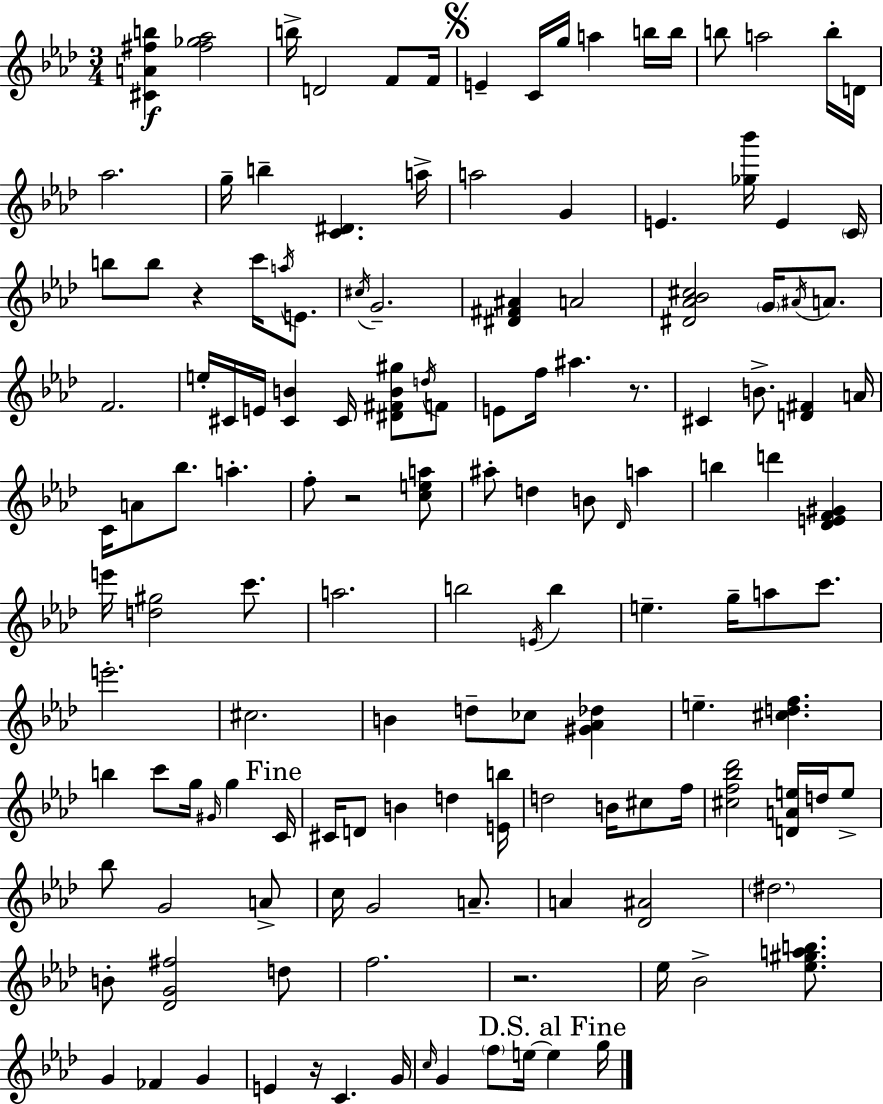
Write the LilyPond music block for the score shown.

{
  \clef treble
  \numericTimeSignature
  \time 3/4
  \key f \minor
  <cis' a' fis'' b''>4\f <fis'' ges'' aes''>2 | b''16-> d'2 f'8 f'16 | \mark \markup { \musicglyph "scripts.segno" } e'4-- c'16 g''16 a''4 b''16 b''16 | b''8 a''2 b''16-. d'16 | \break aes''2. | g''16-- b''4-- <c' dis'>4. a''16-> | a''2 g'4 | e'4. <ges'' bes'''>16 e'4 \parenthesize c'16 | \break b''8 b''8 r4 c'''16 \acciaccatura { a''16 } e'8. | \acciaccatura { cis''16 } g'2.-- | <dis' fis' ais'>4 a'2 | <dis' aes' bes' cis''>2 \parenthesize g'16 \acciaccatura { ais'16 } a'8. | \break f'2. | e''16-. cis'16 e'16 <cis' b'>4 cis'16 <dis' fis' b' gis''>8 \acciaccatura { d''16 } f'8 | e'8 f''16 ais''4. r8. | cis'4 b'8.-> <d' fis'>4 a'16 | \break c'16 a'8 bes''8. a''4.-. | f''8-. r2 <c'' e'' a''>8 | ais''8-. d''4 b'8 \grace { des'16 } a''4 | b''4 d'''4 <des' e' f' gis'>4 | \break e'''16 <d'' gis''>2 c'''8. | a''2. | b''2 \acciaccatura { e'16 } b''4 | e''4.-- g''16-- a''8 c'''8. | \break e'''2.-. | cis''2. | b'4 d''8-- ces''8 <gis' aes' des''>4 | e''4.-- <cis'' d'' f''>4. | \break b''4 c'''8 g''16 \grace { gis'16 } g''4 c'16 | \once \override Score.RehearsalMark.break-visibility = #begin-of-line-invisible \once \override Score.RehearsalMark.self-alignment-X = #RIGHT \mark "Fine" cis'16 d'8 b'4 d''4 <e' b''>16 | d''2 b'16 cis''8 f''16 | <cis'' f'' bes'' des'''>2 <d' a' e''>16 d''16 e''8-> | \break bes''8 g'2 a'8-> | c''16 g'2 a'8.-- | a'4 <des' ais'>2 | \parenthesize dis''2. | \break b'8-. <des' g' fis''>2 d''8 | f''2. | r2. | ees''16 bes'2-> <ees'' gis'' a'' b''>8. | \break g'4 fes'4 g'4 | e'4 r16 c'4. g'16 | \grace { c''16 } g'4 \parenthesize f''8 e''16~ e''4 g''16 | \once \override Score.RehearsalMark.break-visibility = #begin-of-line-invisible \once \override Score.RehearsalMark.self-alignment-X = #RIGHT \mark "D.S. al Fine" \bar "|."
}